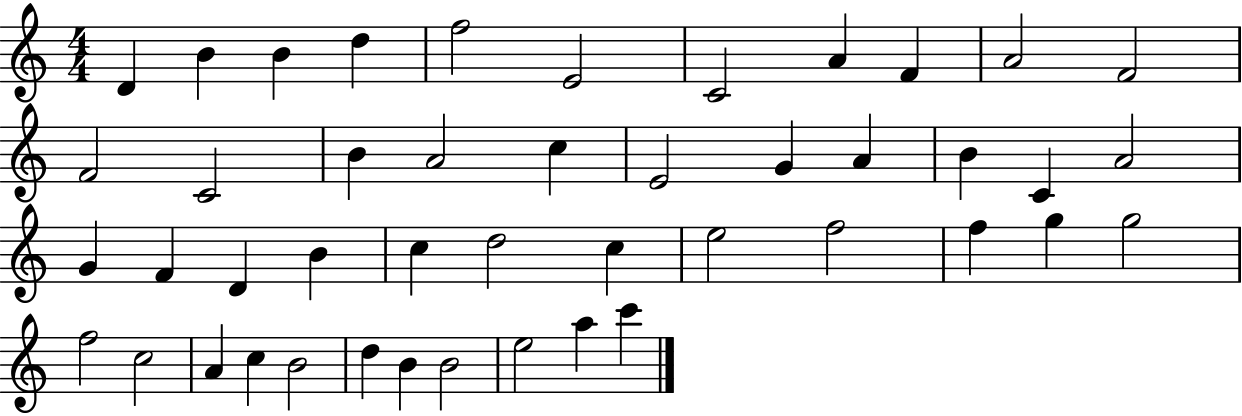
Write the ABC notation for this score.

X:1
T:
M:4/4
L:1/8
K:C
D2 B2 B2 d2 | f4 E4 | C4 A2 F2 | A4 F4 |
F4 C4 | B2 A4 c2 | E4 G2 A2 | B2 C2 A4 |
G2 F2 D2 B2 | c2 d4 c2 | e4 f4 | f2 g2 g4 |
f4 c4 | A2 c2 B4 | d2 B2 B4 | e4 a2 c'2 |]